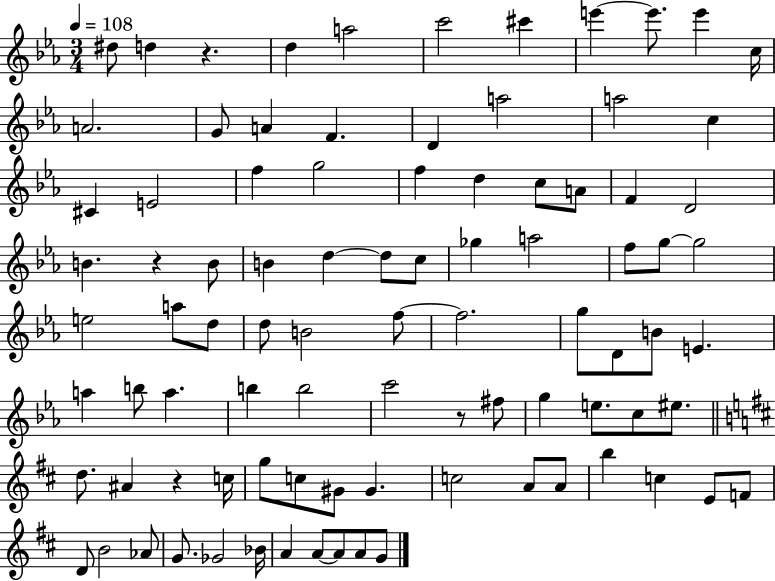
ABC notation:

X:1
T:
M:3/4
L:1/8
Q:1/4=108
K:Eb
^d =d2 z3 | d2 =a4 | c'4 ^c'2 | =e'2- =e'3/2 =e'2 c/2 |
=A6 | G =A2 F3 | D2 =a4 | =a4 c2 |
^C2 =E4 | f2 g4 | f2 d2 c =A | F2 D4 |
=B3 z2 =B | =B2 d2- d c | _g2 =a4 | f g- g4 |
=e4 =a d | d =B4 f- | f6 | g D =B =E3 |
=a2 =b =a3 | =b2 =b4 | c'4 z ^f | g2 =e3/2 c ^e3/2 ||
K:D
d3/2 ^A2 z2 =c/2 | g =c ^G ^G3 | =c4 A A | b2 =c2 E =F |
D B4 _A | G3/2 _G4 _B/2 | A2 A- A A G |]